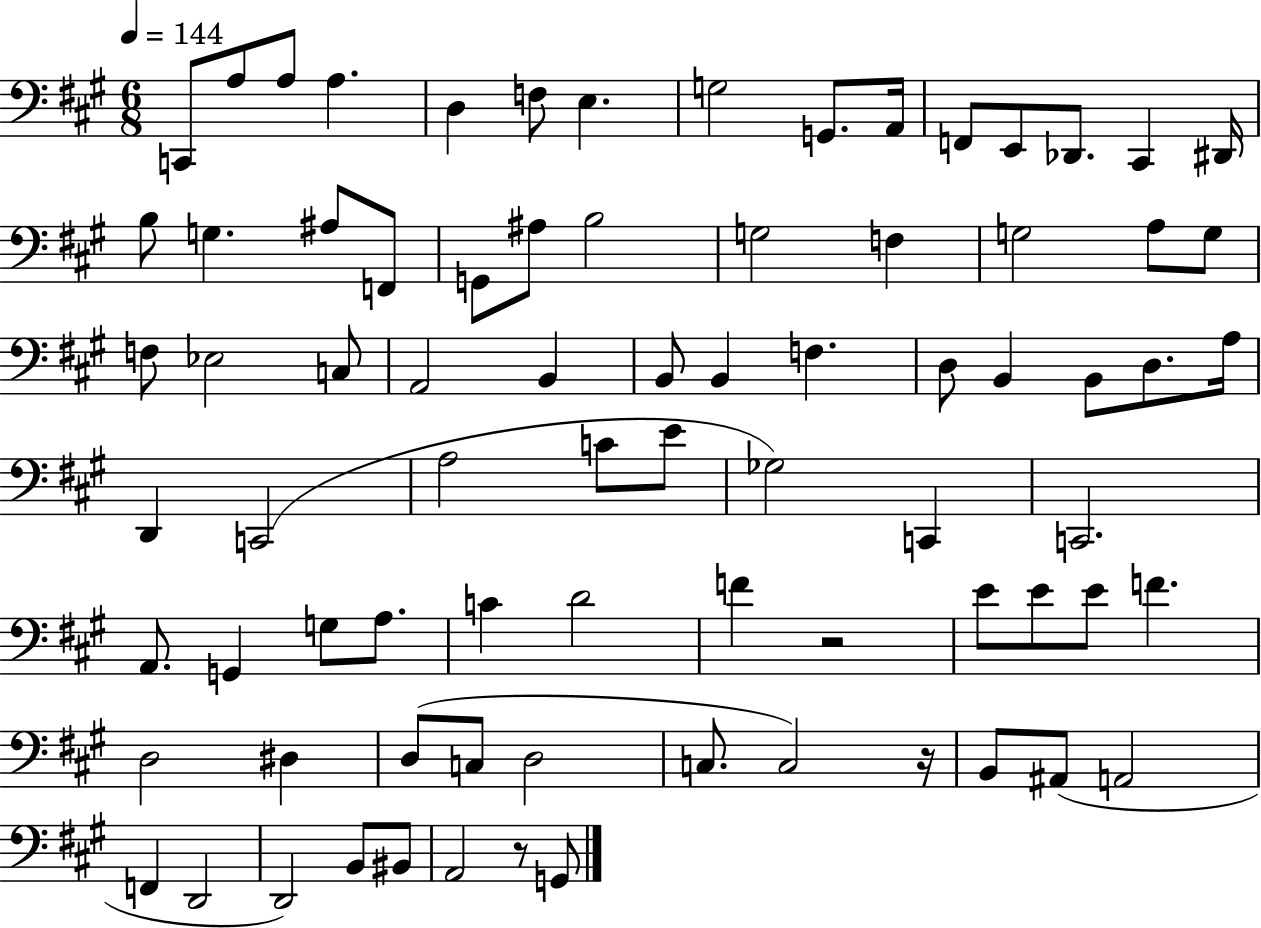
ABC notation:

X:1
T:
M:6/8
L:1/8
Q:1/4=144
K:A clef=bass
=C,, A, A, A,3 | D,2 =F, E,3 | =G,4 =G,,3/2 A,,/2 | =F,, E,, _D,,3/2 C,,2 ^D,,/2 |
B, =G,3 ^A, =F,, | =G,, ^A, B,4 | =G,4 =F,2 | =G,4 A, =G, |
=F, _E,4 =C, | A,,4 B,,2 | B,, B,,2 =F,3 | D, B,,2 B,, D,3/2 A,/2 |
D,,2 (=C,,4 | A,4 =C E | _G,4) =C,,2 | =C,,6 |
A,,3/2 =G,,2 =G, A,3/2 | =C2 D4 | =F2 z4 | E E E =F3 |
D,4 ^D,2 | (D, =C, D,4 | =C,3/2 =C,4) z/2 | B,, (^A,, =A,,4 |
=F,,2 D,,4 | D,,4) B,, ^B,, | A,,4 z =G,, |]